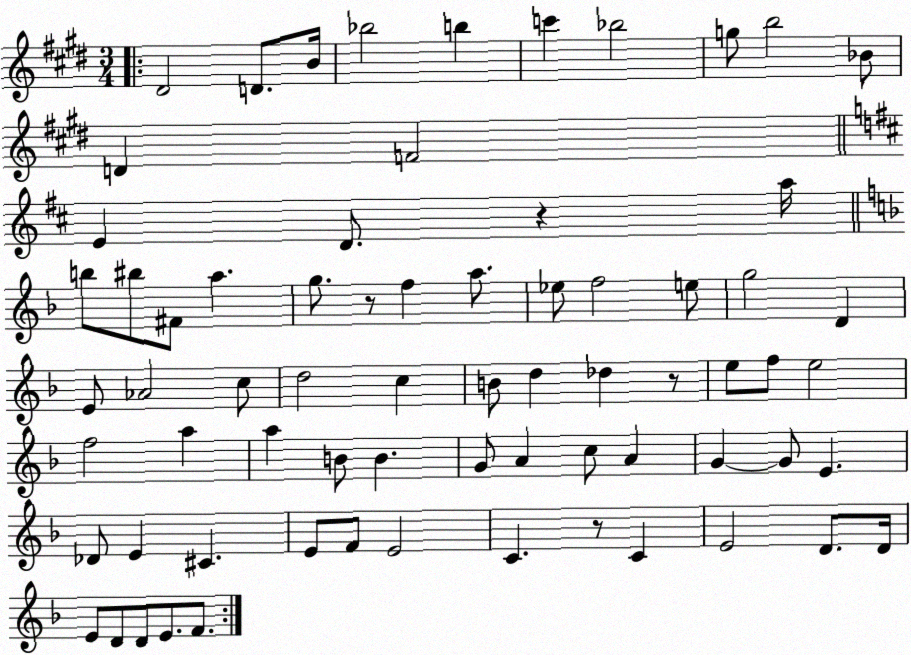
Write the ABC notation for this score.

X:1
T:
M:3/4
L:1/8
K:E
|: D4 =D3/2 B/2 | _b4 =b2 | =c'2 _b4 | =g b4 _B |
=D2 =F4 ||
K:D
E2 D3/2 z2 a/2 ||
K:F
=b ^b ^F a3 | g3/2 z f2 a3/2 | _e f4 =e | g4 D2 |
E _A4 c | d4 c2 | =B d2 _d2 z | e f e4 |
f4 a2 | a2 =B =B3 | G A2 c A2 | G2- G E3 |
_D E2 ^C3 | E F E4 | C3 z C2 | E4 D3/2 D/2 |
E D D E3/2 F3/2 :|